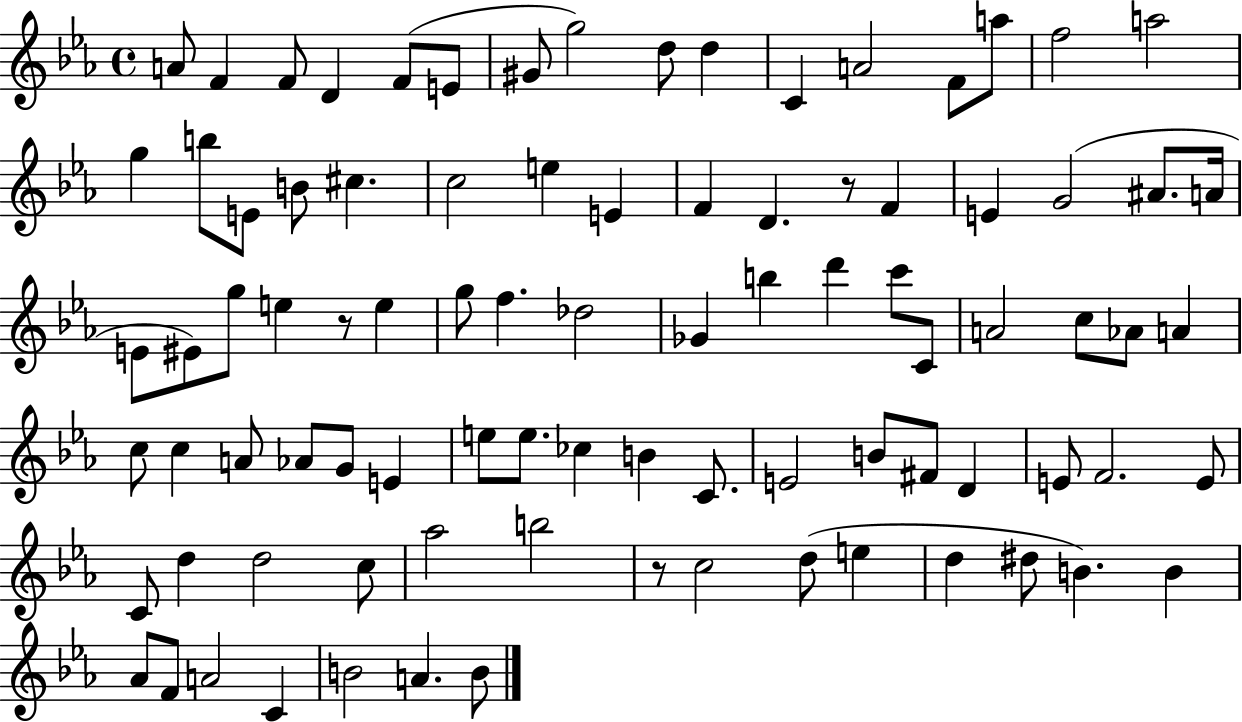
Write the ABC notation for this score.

X:1
T:
M:C
L:1/8
K:Eb
=A F2 F D2 (F =E | ^G =g4) d d2 | C2 =A4 F =a | f4 =a4 |
g2 =b =E =B ^c3 | c4 =e2 =E2 | F2 D3 z F2 | =E2 (G4 ^A3/2 =A/2 |
=E ^E) g =e2 z =e2 | g f3 _d4 | _G2 =b2 d'2 c' C | =A4 c _A =A2 |
c c2 =A _A G =E2 | =e =e3/2 _c2 =B2 =C3/2 | =E4 =B ^F D2 | =E F6 =E |
C d2 d4 c | a4 =b4 | z c4 (d =e2 | d2 ^d =B3) =B2 |
A F =A4 C2 | =B4 =A3 =B |]